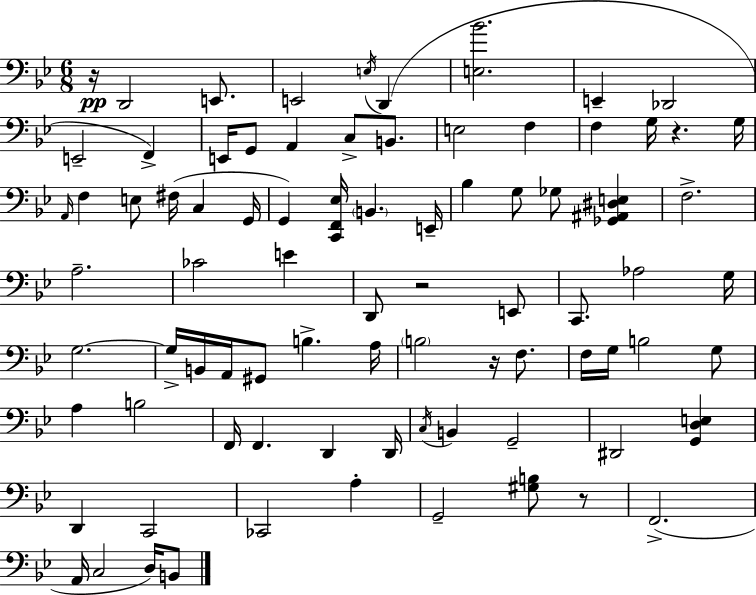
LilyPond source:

{
  \clef bass
  \numericTimeSignature
  \time 6/8
  \key bes \major
  r16\pp d,2 e,8. | e,2 \acciaccatura { e16 } d,4( | <e bes'>2. | e,4-- des,2 | \break e,2-- f,4->) | e,16 g,8 a,4 c8-> b,8. | e2 f4 | f4 g16 r4. g16 | \break \grace { a,16 } f4 e8 fis16( c4 g,16 | g,4) <c, f, ees>16 \parenthesize b,4. e,16-- | bes4 g8 ges8 <ges, ais, dis e>4 | f2.-> | \break a2.-- | ces'2 e'4 | d,8 r2 e,8 | c,8. aes2 g16 | \break g2.~ | g16-> b,16 a,16 gis,8 b4.-> a16 | \parenthesize b2 r16 f8. | f16 g16 b2 g8 | \break a4 b2 | f,16 f,4. d,4 d,16 | \acciaccatura { c16 } b,4 g,2-- | dis,2 <g, d e>4 | \break d,4 c,2 | ces,2 a4-. | g,2-- <gis b>8 r8 | f,2.->( | \break a,16 c2 d16) b,8 | \bar "|."
}